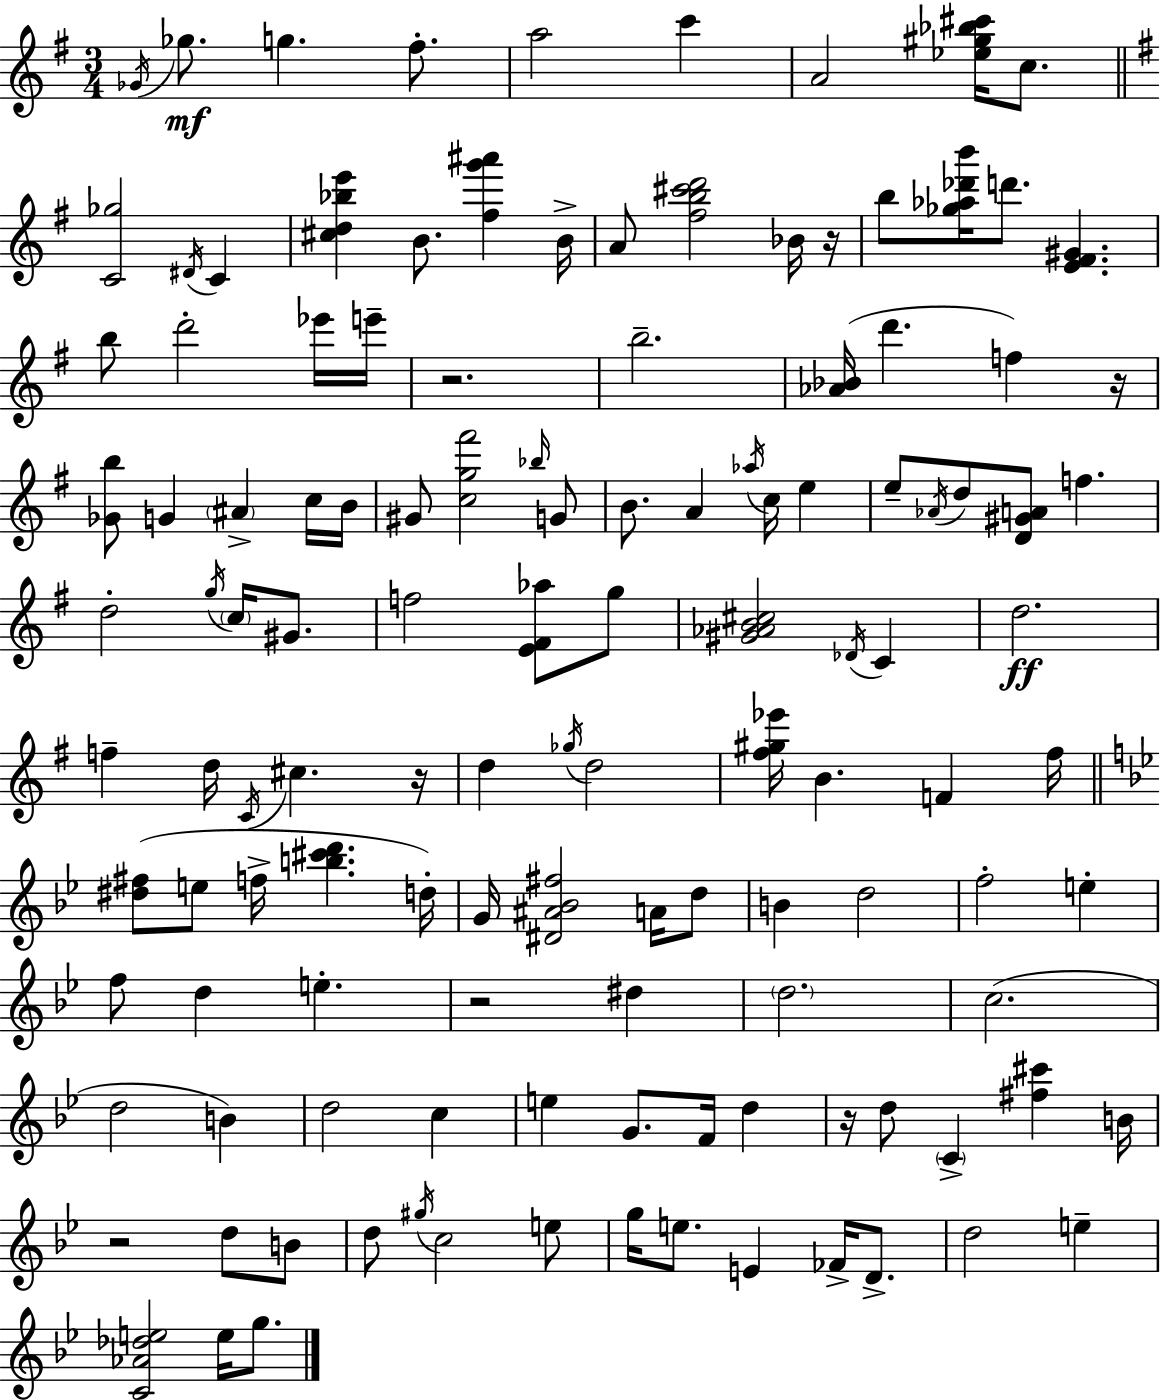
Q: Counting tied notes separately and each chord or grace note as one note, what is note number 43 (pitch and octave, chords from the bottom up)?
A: Ab5